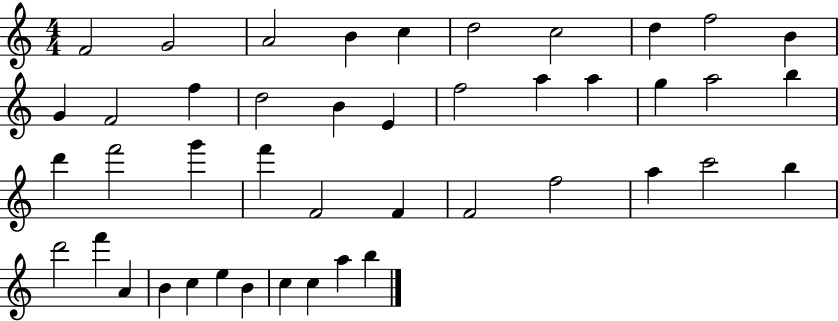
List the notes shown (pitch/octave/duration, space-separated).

F4/h G4/h A4/h B4/q C5/q D5/h C5/h D5/q F5/h B4/q G4/q F4/h F5/q D5/h B4/q E4/q F5/h A5/q A5/q G5/q A5/h B5/q D6/q F6/h G6/q F6/q F4/h F4/q F4/h F5/h A5/q C6/h B5/q D6/h F6/q A4/q B4/q C5/q E5/q B4/q C5/q C5/q A5/q B5/q